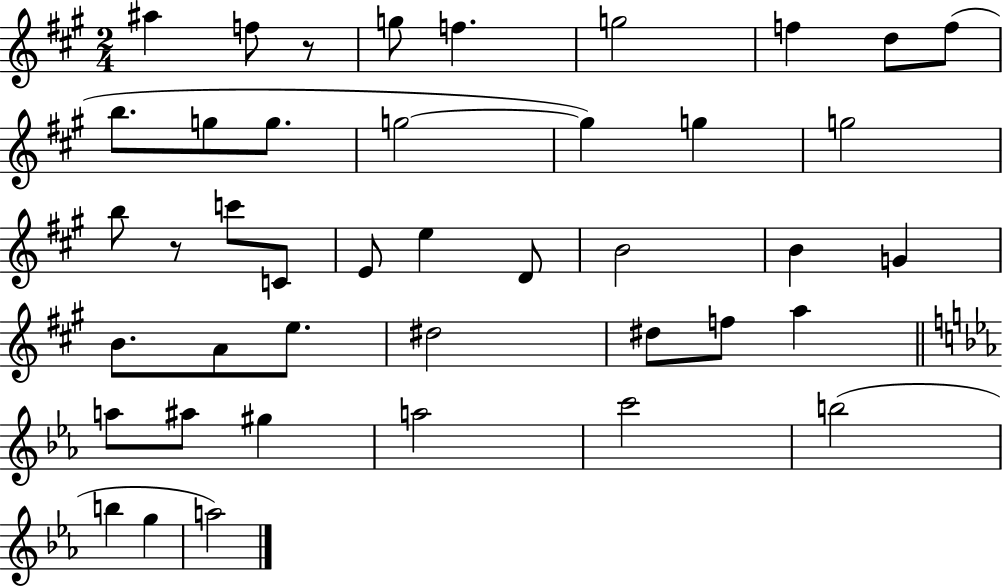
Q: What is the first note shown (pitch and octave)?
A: A#5